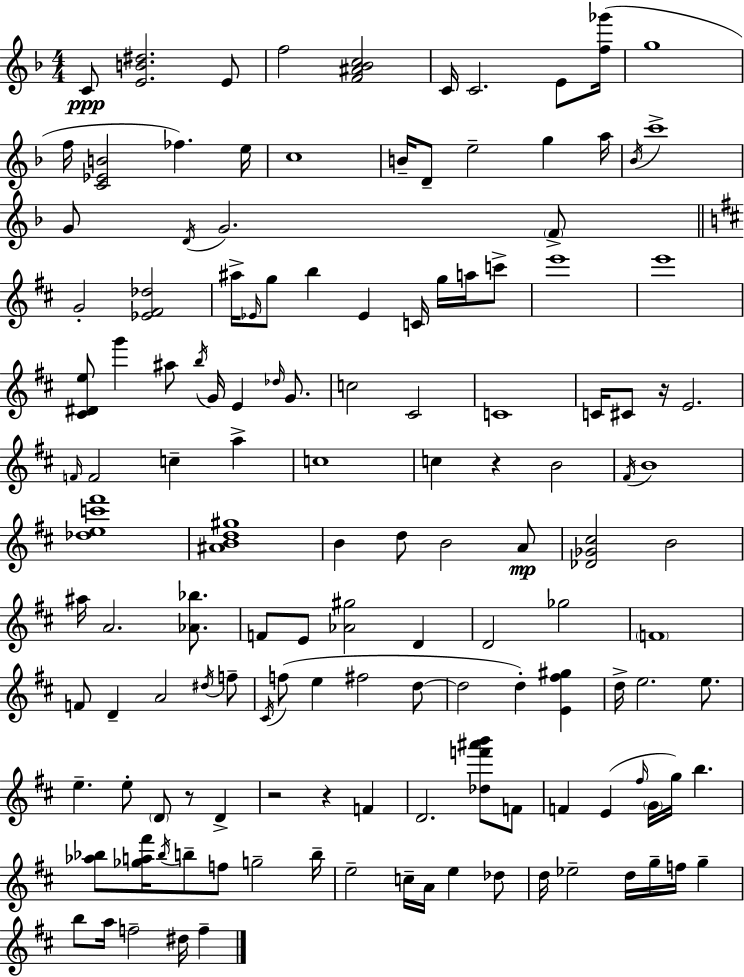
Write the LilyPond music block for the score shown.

{
  \clef treble
  \numericTimeSignature
  \time 4/4
  \key d \minor
  c'8\ppp <e' b' dis''>2. e'8 | f''2 <f' ais' bes' c''>2 | c'16 c'2. e'8 <f'' ges'''>16( | g''1 | \break f''16 <c' ees' b'>2 fes''4.) e''16 | c''1 | b'16-- d'8-- e''2-- g''4 a''16 | \acciaccatura { bes'16 } c'''1-> | \break g'8 \acciaccatura { d'16 } g'2. \parenthesize f'8-> | \bar "||" \break \key d \major g'2-. <ees' fis' des''>2 | ais''16-> \grace { ees'16 } g''8 b''4 ees'4 c'16 g''16 a''16 c'''8-> | e'''1 | e'''1 | \break <cis' dis' e''>8 g'''4 ais''8 \acciaccatura { b''16 } g'16 e'4 \grace { des''16 } g'8. | c''2 cis'2 | c'1 | c'16 cis'8 r16 e'2. | \break \grace { f'16 } f'2 c''4-- a''4-> | c''1 | c''4 r4 b'2 | \acciaccatura { fis'16 } b'1 | \break <des'' e'' c''' fis'''>1 | <ais' b' d'' gis''>1 | b'4 d''8 b'2 a'8\mp | <des' ges' cis''>2 b'2 | \break ais''16 a'2. <aes' bes''>8. | f'8 e'8 <aes' gis''>2 d'4 | d'2 ges''2 | \parenthesize f'1 | \break f'8 d'4-- a'2 \acciaccatura { dis''16 } f''8-- | \acciaccatura { cis'16 } f''8( e''4 fis''2 d''8~ | d''2 d''4-.) <e' fis'' gis''>4 | d''16-> e''2. e''8. | \break e''4.-- e''8-. \parenthesize d'8 r8 d'4-> | r2 r4 f'4 | d'2. <des'' f''' ais''' b'''>8 f'8 | f'4 e'4( \grace { fis''16 } \parenthesize g'16 g''16) b''4. | \break <aes'' bes''>8 <ges'' a'' fis'''>16 \acciaccatura { bes''16 } b''8-- f''8 g''2-- b''16-- | e''2-- c''16-- a'16 e''4 des''8 | d''16 ees''2-- d''16 g''16-- f''16 g''4-- | b''8 a''16 f''2-- dis''16 f''4-- | \break \bar "|."
}